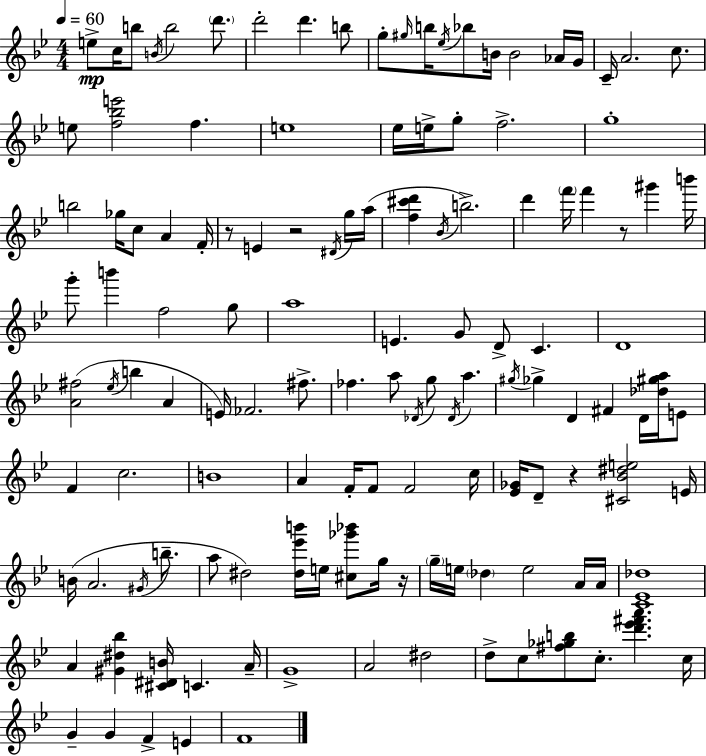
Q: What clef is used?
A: treble